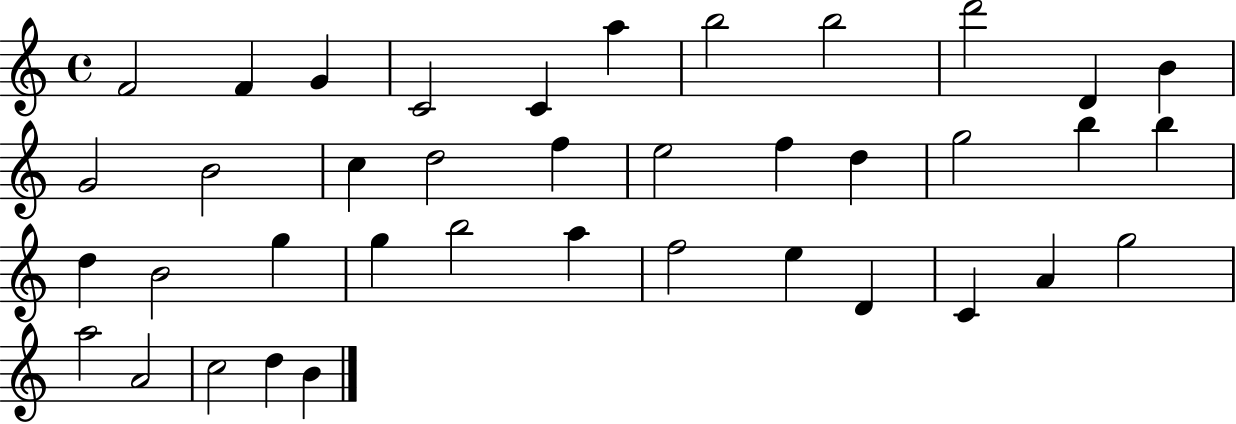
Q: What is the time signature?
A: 4/4